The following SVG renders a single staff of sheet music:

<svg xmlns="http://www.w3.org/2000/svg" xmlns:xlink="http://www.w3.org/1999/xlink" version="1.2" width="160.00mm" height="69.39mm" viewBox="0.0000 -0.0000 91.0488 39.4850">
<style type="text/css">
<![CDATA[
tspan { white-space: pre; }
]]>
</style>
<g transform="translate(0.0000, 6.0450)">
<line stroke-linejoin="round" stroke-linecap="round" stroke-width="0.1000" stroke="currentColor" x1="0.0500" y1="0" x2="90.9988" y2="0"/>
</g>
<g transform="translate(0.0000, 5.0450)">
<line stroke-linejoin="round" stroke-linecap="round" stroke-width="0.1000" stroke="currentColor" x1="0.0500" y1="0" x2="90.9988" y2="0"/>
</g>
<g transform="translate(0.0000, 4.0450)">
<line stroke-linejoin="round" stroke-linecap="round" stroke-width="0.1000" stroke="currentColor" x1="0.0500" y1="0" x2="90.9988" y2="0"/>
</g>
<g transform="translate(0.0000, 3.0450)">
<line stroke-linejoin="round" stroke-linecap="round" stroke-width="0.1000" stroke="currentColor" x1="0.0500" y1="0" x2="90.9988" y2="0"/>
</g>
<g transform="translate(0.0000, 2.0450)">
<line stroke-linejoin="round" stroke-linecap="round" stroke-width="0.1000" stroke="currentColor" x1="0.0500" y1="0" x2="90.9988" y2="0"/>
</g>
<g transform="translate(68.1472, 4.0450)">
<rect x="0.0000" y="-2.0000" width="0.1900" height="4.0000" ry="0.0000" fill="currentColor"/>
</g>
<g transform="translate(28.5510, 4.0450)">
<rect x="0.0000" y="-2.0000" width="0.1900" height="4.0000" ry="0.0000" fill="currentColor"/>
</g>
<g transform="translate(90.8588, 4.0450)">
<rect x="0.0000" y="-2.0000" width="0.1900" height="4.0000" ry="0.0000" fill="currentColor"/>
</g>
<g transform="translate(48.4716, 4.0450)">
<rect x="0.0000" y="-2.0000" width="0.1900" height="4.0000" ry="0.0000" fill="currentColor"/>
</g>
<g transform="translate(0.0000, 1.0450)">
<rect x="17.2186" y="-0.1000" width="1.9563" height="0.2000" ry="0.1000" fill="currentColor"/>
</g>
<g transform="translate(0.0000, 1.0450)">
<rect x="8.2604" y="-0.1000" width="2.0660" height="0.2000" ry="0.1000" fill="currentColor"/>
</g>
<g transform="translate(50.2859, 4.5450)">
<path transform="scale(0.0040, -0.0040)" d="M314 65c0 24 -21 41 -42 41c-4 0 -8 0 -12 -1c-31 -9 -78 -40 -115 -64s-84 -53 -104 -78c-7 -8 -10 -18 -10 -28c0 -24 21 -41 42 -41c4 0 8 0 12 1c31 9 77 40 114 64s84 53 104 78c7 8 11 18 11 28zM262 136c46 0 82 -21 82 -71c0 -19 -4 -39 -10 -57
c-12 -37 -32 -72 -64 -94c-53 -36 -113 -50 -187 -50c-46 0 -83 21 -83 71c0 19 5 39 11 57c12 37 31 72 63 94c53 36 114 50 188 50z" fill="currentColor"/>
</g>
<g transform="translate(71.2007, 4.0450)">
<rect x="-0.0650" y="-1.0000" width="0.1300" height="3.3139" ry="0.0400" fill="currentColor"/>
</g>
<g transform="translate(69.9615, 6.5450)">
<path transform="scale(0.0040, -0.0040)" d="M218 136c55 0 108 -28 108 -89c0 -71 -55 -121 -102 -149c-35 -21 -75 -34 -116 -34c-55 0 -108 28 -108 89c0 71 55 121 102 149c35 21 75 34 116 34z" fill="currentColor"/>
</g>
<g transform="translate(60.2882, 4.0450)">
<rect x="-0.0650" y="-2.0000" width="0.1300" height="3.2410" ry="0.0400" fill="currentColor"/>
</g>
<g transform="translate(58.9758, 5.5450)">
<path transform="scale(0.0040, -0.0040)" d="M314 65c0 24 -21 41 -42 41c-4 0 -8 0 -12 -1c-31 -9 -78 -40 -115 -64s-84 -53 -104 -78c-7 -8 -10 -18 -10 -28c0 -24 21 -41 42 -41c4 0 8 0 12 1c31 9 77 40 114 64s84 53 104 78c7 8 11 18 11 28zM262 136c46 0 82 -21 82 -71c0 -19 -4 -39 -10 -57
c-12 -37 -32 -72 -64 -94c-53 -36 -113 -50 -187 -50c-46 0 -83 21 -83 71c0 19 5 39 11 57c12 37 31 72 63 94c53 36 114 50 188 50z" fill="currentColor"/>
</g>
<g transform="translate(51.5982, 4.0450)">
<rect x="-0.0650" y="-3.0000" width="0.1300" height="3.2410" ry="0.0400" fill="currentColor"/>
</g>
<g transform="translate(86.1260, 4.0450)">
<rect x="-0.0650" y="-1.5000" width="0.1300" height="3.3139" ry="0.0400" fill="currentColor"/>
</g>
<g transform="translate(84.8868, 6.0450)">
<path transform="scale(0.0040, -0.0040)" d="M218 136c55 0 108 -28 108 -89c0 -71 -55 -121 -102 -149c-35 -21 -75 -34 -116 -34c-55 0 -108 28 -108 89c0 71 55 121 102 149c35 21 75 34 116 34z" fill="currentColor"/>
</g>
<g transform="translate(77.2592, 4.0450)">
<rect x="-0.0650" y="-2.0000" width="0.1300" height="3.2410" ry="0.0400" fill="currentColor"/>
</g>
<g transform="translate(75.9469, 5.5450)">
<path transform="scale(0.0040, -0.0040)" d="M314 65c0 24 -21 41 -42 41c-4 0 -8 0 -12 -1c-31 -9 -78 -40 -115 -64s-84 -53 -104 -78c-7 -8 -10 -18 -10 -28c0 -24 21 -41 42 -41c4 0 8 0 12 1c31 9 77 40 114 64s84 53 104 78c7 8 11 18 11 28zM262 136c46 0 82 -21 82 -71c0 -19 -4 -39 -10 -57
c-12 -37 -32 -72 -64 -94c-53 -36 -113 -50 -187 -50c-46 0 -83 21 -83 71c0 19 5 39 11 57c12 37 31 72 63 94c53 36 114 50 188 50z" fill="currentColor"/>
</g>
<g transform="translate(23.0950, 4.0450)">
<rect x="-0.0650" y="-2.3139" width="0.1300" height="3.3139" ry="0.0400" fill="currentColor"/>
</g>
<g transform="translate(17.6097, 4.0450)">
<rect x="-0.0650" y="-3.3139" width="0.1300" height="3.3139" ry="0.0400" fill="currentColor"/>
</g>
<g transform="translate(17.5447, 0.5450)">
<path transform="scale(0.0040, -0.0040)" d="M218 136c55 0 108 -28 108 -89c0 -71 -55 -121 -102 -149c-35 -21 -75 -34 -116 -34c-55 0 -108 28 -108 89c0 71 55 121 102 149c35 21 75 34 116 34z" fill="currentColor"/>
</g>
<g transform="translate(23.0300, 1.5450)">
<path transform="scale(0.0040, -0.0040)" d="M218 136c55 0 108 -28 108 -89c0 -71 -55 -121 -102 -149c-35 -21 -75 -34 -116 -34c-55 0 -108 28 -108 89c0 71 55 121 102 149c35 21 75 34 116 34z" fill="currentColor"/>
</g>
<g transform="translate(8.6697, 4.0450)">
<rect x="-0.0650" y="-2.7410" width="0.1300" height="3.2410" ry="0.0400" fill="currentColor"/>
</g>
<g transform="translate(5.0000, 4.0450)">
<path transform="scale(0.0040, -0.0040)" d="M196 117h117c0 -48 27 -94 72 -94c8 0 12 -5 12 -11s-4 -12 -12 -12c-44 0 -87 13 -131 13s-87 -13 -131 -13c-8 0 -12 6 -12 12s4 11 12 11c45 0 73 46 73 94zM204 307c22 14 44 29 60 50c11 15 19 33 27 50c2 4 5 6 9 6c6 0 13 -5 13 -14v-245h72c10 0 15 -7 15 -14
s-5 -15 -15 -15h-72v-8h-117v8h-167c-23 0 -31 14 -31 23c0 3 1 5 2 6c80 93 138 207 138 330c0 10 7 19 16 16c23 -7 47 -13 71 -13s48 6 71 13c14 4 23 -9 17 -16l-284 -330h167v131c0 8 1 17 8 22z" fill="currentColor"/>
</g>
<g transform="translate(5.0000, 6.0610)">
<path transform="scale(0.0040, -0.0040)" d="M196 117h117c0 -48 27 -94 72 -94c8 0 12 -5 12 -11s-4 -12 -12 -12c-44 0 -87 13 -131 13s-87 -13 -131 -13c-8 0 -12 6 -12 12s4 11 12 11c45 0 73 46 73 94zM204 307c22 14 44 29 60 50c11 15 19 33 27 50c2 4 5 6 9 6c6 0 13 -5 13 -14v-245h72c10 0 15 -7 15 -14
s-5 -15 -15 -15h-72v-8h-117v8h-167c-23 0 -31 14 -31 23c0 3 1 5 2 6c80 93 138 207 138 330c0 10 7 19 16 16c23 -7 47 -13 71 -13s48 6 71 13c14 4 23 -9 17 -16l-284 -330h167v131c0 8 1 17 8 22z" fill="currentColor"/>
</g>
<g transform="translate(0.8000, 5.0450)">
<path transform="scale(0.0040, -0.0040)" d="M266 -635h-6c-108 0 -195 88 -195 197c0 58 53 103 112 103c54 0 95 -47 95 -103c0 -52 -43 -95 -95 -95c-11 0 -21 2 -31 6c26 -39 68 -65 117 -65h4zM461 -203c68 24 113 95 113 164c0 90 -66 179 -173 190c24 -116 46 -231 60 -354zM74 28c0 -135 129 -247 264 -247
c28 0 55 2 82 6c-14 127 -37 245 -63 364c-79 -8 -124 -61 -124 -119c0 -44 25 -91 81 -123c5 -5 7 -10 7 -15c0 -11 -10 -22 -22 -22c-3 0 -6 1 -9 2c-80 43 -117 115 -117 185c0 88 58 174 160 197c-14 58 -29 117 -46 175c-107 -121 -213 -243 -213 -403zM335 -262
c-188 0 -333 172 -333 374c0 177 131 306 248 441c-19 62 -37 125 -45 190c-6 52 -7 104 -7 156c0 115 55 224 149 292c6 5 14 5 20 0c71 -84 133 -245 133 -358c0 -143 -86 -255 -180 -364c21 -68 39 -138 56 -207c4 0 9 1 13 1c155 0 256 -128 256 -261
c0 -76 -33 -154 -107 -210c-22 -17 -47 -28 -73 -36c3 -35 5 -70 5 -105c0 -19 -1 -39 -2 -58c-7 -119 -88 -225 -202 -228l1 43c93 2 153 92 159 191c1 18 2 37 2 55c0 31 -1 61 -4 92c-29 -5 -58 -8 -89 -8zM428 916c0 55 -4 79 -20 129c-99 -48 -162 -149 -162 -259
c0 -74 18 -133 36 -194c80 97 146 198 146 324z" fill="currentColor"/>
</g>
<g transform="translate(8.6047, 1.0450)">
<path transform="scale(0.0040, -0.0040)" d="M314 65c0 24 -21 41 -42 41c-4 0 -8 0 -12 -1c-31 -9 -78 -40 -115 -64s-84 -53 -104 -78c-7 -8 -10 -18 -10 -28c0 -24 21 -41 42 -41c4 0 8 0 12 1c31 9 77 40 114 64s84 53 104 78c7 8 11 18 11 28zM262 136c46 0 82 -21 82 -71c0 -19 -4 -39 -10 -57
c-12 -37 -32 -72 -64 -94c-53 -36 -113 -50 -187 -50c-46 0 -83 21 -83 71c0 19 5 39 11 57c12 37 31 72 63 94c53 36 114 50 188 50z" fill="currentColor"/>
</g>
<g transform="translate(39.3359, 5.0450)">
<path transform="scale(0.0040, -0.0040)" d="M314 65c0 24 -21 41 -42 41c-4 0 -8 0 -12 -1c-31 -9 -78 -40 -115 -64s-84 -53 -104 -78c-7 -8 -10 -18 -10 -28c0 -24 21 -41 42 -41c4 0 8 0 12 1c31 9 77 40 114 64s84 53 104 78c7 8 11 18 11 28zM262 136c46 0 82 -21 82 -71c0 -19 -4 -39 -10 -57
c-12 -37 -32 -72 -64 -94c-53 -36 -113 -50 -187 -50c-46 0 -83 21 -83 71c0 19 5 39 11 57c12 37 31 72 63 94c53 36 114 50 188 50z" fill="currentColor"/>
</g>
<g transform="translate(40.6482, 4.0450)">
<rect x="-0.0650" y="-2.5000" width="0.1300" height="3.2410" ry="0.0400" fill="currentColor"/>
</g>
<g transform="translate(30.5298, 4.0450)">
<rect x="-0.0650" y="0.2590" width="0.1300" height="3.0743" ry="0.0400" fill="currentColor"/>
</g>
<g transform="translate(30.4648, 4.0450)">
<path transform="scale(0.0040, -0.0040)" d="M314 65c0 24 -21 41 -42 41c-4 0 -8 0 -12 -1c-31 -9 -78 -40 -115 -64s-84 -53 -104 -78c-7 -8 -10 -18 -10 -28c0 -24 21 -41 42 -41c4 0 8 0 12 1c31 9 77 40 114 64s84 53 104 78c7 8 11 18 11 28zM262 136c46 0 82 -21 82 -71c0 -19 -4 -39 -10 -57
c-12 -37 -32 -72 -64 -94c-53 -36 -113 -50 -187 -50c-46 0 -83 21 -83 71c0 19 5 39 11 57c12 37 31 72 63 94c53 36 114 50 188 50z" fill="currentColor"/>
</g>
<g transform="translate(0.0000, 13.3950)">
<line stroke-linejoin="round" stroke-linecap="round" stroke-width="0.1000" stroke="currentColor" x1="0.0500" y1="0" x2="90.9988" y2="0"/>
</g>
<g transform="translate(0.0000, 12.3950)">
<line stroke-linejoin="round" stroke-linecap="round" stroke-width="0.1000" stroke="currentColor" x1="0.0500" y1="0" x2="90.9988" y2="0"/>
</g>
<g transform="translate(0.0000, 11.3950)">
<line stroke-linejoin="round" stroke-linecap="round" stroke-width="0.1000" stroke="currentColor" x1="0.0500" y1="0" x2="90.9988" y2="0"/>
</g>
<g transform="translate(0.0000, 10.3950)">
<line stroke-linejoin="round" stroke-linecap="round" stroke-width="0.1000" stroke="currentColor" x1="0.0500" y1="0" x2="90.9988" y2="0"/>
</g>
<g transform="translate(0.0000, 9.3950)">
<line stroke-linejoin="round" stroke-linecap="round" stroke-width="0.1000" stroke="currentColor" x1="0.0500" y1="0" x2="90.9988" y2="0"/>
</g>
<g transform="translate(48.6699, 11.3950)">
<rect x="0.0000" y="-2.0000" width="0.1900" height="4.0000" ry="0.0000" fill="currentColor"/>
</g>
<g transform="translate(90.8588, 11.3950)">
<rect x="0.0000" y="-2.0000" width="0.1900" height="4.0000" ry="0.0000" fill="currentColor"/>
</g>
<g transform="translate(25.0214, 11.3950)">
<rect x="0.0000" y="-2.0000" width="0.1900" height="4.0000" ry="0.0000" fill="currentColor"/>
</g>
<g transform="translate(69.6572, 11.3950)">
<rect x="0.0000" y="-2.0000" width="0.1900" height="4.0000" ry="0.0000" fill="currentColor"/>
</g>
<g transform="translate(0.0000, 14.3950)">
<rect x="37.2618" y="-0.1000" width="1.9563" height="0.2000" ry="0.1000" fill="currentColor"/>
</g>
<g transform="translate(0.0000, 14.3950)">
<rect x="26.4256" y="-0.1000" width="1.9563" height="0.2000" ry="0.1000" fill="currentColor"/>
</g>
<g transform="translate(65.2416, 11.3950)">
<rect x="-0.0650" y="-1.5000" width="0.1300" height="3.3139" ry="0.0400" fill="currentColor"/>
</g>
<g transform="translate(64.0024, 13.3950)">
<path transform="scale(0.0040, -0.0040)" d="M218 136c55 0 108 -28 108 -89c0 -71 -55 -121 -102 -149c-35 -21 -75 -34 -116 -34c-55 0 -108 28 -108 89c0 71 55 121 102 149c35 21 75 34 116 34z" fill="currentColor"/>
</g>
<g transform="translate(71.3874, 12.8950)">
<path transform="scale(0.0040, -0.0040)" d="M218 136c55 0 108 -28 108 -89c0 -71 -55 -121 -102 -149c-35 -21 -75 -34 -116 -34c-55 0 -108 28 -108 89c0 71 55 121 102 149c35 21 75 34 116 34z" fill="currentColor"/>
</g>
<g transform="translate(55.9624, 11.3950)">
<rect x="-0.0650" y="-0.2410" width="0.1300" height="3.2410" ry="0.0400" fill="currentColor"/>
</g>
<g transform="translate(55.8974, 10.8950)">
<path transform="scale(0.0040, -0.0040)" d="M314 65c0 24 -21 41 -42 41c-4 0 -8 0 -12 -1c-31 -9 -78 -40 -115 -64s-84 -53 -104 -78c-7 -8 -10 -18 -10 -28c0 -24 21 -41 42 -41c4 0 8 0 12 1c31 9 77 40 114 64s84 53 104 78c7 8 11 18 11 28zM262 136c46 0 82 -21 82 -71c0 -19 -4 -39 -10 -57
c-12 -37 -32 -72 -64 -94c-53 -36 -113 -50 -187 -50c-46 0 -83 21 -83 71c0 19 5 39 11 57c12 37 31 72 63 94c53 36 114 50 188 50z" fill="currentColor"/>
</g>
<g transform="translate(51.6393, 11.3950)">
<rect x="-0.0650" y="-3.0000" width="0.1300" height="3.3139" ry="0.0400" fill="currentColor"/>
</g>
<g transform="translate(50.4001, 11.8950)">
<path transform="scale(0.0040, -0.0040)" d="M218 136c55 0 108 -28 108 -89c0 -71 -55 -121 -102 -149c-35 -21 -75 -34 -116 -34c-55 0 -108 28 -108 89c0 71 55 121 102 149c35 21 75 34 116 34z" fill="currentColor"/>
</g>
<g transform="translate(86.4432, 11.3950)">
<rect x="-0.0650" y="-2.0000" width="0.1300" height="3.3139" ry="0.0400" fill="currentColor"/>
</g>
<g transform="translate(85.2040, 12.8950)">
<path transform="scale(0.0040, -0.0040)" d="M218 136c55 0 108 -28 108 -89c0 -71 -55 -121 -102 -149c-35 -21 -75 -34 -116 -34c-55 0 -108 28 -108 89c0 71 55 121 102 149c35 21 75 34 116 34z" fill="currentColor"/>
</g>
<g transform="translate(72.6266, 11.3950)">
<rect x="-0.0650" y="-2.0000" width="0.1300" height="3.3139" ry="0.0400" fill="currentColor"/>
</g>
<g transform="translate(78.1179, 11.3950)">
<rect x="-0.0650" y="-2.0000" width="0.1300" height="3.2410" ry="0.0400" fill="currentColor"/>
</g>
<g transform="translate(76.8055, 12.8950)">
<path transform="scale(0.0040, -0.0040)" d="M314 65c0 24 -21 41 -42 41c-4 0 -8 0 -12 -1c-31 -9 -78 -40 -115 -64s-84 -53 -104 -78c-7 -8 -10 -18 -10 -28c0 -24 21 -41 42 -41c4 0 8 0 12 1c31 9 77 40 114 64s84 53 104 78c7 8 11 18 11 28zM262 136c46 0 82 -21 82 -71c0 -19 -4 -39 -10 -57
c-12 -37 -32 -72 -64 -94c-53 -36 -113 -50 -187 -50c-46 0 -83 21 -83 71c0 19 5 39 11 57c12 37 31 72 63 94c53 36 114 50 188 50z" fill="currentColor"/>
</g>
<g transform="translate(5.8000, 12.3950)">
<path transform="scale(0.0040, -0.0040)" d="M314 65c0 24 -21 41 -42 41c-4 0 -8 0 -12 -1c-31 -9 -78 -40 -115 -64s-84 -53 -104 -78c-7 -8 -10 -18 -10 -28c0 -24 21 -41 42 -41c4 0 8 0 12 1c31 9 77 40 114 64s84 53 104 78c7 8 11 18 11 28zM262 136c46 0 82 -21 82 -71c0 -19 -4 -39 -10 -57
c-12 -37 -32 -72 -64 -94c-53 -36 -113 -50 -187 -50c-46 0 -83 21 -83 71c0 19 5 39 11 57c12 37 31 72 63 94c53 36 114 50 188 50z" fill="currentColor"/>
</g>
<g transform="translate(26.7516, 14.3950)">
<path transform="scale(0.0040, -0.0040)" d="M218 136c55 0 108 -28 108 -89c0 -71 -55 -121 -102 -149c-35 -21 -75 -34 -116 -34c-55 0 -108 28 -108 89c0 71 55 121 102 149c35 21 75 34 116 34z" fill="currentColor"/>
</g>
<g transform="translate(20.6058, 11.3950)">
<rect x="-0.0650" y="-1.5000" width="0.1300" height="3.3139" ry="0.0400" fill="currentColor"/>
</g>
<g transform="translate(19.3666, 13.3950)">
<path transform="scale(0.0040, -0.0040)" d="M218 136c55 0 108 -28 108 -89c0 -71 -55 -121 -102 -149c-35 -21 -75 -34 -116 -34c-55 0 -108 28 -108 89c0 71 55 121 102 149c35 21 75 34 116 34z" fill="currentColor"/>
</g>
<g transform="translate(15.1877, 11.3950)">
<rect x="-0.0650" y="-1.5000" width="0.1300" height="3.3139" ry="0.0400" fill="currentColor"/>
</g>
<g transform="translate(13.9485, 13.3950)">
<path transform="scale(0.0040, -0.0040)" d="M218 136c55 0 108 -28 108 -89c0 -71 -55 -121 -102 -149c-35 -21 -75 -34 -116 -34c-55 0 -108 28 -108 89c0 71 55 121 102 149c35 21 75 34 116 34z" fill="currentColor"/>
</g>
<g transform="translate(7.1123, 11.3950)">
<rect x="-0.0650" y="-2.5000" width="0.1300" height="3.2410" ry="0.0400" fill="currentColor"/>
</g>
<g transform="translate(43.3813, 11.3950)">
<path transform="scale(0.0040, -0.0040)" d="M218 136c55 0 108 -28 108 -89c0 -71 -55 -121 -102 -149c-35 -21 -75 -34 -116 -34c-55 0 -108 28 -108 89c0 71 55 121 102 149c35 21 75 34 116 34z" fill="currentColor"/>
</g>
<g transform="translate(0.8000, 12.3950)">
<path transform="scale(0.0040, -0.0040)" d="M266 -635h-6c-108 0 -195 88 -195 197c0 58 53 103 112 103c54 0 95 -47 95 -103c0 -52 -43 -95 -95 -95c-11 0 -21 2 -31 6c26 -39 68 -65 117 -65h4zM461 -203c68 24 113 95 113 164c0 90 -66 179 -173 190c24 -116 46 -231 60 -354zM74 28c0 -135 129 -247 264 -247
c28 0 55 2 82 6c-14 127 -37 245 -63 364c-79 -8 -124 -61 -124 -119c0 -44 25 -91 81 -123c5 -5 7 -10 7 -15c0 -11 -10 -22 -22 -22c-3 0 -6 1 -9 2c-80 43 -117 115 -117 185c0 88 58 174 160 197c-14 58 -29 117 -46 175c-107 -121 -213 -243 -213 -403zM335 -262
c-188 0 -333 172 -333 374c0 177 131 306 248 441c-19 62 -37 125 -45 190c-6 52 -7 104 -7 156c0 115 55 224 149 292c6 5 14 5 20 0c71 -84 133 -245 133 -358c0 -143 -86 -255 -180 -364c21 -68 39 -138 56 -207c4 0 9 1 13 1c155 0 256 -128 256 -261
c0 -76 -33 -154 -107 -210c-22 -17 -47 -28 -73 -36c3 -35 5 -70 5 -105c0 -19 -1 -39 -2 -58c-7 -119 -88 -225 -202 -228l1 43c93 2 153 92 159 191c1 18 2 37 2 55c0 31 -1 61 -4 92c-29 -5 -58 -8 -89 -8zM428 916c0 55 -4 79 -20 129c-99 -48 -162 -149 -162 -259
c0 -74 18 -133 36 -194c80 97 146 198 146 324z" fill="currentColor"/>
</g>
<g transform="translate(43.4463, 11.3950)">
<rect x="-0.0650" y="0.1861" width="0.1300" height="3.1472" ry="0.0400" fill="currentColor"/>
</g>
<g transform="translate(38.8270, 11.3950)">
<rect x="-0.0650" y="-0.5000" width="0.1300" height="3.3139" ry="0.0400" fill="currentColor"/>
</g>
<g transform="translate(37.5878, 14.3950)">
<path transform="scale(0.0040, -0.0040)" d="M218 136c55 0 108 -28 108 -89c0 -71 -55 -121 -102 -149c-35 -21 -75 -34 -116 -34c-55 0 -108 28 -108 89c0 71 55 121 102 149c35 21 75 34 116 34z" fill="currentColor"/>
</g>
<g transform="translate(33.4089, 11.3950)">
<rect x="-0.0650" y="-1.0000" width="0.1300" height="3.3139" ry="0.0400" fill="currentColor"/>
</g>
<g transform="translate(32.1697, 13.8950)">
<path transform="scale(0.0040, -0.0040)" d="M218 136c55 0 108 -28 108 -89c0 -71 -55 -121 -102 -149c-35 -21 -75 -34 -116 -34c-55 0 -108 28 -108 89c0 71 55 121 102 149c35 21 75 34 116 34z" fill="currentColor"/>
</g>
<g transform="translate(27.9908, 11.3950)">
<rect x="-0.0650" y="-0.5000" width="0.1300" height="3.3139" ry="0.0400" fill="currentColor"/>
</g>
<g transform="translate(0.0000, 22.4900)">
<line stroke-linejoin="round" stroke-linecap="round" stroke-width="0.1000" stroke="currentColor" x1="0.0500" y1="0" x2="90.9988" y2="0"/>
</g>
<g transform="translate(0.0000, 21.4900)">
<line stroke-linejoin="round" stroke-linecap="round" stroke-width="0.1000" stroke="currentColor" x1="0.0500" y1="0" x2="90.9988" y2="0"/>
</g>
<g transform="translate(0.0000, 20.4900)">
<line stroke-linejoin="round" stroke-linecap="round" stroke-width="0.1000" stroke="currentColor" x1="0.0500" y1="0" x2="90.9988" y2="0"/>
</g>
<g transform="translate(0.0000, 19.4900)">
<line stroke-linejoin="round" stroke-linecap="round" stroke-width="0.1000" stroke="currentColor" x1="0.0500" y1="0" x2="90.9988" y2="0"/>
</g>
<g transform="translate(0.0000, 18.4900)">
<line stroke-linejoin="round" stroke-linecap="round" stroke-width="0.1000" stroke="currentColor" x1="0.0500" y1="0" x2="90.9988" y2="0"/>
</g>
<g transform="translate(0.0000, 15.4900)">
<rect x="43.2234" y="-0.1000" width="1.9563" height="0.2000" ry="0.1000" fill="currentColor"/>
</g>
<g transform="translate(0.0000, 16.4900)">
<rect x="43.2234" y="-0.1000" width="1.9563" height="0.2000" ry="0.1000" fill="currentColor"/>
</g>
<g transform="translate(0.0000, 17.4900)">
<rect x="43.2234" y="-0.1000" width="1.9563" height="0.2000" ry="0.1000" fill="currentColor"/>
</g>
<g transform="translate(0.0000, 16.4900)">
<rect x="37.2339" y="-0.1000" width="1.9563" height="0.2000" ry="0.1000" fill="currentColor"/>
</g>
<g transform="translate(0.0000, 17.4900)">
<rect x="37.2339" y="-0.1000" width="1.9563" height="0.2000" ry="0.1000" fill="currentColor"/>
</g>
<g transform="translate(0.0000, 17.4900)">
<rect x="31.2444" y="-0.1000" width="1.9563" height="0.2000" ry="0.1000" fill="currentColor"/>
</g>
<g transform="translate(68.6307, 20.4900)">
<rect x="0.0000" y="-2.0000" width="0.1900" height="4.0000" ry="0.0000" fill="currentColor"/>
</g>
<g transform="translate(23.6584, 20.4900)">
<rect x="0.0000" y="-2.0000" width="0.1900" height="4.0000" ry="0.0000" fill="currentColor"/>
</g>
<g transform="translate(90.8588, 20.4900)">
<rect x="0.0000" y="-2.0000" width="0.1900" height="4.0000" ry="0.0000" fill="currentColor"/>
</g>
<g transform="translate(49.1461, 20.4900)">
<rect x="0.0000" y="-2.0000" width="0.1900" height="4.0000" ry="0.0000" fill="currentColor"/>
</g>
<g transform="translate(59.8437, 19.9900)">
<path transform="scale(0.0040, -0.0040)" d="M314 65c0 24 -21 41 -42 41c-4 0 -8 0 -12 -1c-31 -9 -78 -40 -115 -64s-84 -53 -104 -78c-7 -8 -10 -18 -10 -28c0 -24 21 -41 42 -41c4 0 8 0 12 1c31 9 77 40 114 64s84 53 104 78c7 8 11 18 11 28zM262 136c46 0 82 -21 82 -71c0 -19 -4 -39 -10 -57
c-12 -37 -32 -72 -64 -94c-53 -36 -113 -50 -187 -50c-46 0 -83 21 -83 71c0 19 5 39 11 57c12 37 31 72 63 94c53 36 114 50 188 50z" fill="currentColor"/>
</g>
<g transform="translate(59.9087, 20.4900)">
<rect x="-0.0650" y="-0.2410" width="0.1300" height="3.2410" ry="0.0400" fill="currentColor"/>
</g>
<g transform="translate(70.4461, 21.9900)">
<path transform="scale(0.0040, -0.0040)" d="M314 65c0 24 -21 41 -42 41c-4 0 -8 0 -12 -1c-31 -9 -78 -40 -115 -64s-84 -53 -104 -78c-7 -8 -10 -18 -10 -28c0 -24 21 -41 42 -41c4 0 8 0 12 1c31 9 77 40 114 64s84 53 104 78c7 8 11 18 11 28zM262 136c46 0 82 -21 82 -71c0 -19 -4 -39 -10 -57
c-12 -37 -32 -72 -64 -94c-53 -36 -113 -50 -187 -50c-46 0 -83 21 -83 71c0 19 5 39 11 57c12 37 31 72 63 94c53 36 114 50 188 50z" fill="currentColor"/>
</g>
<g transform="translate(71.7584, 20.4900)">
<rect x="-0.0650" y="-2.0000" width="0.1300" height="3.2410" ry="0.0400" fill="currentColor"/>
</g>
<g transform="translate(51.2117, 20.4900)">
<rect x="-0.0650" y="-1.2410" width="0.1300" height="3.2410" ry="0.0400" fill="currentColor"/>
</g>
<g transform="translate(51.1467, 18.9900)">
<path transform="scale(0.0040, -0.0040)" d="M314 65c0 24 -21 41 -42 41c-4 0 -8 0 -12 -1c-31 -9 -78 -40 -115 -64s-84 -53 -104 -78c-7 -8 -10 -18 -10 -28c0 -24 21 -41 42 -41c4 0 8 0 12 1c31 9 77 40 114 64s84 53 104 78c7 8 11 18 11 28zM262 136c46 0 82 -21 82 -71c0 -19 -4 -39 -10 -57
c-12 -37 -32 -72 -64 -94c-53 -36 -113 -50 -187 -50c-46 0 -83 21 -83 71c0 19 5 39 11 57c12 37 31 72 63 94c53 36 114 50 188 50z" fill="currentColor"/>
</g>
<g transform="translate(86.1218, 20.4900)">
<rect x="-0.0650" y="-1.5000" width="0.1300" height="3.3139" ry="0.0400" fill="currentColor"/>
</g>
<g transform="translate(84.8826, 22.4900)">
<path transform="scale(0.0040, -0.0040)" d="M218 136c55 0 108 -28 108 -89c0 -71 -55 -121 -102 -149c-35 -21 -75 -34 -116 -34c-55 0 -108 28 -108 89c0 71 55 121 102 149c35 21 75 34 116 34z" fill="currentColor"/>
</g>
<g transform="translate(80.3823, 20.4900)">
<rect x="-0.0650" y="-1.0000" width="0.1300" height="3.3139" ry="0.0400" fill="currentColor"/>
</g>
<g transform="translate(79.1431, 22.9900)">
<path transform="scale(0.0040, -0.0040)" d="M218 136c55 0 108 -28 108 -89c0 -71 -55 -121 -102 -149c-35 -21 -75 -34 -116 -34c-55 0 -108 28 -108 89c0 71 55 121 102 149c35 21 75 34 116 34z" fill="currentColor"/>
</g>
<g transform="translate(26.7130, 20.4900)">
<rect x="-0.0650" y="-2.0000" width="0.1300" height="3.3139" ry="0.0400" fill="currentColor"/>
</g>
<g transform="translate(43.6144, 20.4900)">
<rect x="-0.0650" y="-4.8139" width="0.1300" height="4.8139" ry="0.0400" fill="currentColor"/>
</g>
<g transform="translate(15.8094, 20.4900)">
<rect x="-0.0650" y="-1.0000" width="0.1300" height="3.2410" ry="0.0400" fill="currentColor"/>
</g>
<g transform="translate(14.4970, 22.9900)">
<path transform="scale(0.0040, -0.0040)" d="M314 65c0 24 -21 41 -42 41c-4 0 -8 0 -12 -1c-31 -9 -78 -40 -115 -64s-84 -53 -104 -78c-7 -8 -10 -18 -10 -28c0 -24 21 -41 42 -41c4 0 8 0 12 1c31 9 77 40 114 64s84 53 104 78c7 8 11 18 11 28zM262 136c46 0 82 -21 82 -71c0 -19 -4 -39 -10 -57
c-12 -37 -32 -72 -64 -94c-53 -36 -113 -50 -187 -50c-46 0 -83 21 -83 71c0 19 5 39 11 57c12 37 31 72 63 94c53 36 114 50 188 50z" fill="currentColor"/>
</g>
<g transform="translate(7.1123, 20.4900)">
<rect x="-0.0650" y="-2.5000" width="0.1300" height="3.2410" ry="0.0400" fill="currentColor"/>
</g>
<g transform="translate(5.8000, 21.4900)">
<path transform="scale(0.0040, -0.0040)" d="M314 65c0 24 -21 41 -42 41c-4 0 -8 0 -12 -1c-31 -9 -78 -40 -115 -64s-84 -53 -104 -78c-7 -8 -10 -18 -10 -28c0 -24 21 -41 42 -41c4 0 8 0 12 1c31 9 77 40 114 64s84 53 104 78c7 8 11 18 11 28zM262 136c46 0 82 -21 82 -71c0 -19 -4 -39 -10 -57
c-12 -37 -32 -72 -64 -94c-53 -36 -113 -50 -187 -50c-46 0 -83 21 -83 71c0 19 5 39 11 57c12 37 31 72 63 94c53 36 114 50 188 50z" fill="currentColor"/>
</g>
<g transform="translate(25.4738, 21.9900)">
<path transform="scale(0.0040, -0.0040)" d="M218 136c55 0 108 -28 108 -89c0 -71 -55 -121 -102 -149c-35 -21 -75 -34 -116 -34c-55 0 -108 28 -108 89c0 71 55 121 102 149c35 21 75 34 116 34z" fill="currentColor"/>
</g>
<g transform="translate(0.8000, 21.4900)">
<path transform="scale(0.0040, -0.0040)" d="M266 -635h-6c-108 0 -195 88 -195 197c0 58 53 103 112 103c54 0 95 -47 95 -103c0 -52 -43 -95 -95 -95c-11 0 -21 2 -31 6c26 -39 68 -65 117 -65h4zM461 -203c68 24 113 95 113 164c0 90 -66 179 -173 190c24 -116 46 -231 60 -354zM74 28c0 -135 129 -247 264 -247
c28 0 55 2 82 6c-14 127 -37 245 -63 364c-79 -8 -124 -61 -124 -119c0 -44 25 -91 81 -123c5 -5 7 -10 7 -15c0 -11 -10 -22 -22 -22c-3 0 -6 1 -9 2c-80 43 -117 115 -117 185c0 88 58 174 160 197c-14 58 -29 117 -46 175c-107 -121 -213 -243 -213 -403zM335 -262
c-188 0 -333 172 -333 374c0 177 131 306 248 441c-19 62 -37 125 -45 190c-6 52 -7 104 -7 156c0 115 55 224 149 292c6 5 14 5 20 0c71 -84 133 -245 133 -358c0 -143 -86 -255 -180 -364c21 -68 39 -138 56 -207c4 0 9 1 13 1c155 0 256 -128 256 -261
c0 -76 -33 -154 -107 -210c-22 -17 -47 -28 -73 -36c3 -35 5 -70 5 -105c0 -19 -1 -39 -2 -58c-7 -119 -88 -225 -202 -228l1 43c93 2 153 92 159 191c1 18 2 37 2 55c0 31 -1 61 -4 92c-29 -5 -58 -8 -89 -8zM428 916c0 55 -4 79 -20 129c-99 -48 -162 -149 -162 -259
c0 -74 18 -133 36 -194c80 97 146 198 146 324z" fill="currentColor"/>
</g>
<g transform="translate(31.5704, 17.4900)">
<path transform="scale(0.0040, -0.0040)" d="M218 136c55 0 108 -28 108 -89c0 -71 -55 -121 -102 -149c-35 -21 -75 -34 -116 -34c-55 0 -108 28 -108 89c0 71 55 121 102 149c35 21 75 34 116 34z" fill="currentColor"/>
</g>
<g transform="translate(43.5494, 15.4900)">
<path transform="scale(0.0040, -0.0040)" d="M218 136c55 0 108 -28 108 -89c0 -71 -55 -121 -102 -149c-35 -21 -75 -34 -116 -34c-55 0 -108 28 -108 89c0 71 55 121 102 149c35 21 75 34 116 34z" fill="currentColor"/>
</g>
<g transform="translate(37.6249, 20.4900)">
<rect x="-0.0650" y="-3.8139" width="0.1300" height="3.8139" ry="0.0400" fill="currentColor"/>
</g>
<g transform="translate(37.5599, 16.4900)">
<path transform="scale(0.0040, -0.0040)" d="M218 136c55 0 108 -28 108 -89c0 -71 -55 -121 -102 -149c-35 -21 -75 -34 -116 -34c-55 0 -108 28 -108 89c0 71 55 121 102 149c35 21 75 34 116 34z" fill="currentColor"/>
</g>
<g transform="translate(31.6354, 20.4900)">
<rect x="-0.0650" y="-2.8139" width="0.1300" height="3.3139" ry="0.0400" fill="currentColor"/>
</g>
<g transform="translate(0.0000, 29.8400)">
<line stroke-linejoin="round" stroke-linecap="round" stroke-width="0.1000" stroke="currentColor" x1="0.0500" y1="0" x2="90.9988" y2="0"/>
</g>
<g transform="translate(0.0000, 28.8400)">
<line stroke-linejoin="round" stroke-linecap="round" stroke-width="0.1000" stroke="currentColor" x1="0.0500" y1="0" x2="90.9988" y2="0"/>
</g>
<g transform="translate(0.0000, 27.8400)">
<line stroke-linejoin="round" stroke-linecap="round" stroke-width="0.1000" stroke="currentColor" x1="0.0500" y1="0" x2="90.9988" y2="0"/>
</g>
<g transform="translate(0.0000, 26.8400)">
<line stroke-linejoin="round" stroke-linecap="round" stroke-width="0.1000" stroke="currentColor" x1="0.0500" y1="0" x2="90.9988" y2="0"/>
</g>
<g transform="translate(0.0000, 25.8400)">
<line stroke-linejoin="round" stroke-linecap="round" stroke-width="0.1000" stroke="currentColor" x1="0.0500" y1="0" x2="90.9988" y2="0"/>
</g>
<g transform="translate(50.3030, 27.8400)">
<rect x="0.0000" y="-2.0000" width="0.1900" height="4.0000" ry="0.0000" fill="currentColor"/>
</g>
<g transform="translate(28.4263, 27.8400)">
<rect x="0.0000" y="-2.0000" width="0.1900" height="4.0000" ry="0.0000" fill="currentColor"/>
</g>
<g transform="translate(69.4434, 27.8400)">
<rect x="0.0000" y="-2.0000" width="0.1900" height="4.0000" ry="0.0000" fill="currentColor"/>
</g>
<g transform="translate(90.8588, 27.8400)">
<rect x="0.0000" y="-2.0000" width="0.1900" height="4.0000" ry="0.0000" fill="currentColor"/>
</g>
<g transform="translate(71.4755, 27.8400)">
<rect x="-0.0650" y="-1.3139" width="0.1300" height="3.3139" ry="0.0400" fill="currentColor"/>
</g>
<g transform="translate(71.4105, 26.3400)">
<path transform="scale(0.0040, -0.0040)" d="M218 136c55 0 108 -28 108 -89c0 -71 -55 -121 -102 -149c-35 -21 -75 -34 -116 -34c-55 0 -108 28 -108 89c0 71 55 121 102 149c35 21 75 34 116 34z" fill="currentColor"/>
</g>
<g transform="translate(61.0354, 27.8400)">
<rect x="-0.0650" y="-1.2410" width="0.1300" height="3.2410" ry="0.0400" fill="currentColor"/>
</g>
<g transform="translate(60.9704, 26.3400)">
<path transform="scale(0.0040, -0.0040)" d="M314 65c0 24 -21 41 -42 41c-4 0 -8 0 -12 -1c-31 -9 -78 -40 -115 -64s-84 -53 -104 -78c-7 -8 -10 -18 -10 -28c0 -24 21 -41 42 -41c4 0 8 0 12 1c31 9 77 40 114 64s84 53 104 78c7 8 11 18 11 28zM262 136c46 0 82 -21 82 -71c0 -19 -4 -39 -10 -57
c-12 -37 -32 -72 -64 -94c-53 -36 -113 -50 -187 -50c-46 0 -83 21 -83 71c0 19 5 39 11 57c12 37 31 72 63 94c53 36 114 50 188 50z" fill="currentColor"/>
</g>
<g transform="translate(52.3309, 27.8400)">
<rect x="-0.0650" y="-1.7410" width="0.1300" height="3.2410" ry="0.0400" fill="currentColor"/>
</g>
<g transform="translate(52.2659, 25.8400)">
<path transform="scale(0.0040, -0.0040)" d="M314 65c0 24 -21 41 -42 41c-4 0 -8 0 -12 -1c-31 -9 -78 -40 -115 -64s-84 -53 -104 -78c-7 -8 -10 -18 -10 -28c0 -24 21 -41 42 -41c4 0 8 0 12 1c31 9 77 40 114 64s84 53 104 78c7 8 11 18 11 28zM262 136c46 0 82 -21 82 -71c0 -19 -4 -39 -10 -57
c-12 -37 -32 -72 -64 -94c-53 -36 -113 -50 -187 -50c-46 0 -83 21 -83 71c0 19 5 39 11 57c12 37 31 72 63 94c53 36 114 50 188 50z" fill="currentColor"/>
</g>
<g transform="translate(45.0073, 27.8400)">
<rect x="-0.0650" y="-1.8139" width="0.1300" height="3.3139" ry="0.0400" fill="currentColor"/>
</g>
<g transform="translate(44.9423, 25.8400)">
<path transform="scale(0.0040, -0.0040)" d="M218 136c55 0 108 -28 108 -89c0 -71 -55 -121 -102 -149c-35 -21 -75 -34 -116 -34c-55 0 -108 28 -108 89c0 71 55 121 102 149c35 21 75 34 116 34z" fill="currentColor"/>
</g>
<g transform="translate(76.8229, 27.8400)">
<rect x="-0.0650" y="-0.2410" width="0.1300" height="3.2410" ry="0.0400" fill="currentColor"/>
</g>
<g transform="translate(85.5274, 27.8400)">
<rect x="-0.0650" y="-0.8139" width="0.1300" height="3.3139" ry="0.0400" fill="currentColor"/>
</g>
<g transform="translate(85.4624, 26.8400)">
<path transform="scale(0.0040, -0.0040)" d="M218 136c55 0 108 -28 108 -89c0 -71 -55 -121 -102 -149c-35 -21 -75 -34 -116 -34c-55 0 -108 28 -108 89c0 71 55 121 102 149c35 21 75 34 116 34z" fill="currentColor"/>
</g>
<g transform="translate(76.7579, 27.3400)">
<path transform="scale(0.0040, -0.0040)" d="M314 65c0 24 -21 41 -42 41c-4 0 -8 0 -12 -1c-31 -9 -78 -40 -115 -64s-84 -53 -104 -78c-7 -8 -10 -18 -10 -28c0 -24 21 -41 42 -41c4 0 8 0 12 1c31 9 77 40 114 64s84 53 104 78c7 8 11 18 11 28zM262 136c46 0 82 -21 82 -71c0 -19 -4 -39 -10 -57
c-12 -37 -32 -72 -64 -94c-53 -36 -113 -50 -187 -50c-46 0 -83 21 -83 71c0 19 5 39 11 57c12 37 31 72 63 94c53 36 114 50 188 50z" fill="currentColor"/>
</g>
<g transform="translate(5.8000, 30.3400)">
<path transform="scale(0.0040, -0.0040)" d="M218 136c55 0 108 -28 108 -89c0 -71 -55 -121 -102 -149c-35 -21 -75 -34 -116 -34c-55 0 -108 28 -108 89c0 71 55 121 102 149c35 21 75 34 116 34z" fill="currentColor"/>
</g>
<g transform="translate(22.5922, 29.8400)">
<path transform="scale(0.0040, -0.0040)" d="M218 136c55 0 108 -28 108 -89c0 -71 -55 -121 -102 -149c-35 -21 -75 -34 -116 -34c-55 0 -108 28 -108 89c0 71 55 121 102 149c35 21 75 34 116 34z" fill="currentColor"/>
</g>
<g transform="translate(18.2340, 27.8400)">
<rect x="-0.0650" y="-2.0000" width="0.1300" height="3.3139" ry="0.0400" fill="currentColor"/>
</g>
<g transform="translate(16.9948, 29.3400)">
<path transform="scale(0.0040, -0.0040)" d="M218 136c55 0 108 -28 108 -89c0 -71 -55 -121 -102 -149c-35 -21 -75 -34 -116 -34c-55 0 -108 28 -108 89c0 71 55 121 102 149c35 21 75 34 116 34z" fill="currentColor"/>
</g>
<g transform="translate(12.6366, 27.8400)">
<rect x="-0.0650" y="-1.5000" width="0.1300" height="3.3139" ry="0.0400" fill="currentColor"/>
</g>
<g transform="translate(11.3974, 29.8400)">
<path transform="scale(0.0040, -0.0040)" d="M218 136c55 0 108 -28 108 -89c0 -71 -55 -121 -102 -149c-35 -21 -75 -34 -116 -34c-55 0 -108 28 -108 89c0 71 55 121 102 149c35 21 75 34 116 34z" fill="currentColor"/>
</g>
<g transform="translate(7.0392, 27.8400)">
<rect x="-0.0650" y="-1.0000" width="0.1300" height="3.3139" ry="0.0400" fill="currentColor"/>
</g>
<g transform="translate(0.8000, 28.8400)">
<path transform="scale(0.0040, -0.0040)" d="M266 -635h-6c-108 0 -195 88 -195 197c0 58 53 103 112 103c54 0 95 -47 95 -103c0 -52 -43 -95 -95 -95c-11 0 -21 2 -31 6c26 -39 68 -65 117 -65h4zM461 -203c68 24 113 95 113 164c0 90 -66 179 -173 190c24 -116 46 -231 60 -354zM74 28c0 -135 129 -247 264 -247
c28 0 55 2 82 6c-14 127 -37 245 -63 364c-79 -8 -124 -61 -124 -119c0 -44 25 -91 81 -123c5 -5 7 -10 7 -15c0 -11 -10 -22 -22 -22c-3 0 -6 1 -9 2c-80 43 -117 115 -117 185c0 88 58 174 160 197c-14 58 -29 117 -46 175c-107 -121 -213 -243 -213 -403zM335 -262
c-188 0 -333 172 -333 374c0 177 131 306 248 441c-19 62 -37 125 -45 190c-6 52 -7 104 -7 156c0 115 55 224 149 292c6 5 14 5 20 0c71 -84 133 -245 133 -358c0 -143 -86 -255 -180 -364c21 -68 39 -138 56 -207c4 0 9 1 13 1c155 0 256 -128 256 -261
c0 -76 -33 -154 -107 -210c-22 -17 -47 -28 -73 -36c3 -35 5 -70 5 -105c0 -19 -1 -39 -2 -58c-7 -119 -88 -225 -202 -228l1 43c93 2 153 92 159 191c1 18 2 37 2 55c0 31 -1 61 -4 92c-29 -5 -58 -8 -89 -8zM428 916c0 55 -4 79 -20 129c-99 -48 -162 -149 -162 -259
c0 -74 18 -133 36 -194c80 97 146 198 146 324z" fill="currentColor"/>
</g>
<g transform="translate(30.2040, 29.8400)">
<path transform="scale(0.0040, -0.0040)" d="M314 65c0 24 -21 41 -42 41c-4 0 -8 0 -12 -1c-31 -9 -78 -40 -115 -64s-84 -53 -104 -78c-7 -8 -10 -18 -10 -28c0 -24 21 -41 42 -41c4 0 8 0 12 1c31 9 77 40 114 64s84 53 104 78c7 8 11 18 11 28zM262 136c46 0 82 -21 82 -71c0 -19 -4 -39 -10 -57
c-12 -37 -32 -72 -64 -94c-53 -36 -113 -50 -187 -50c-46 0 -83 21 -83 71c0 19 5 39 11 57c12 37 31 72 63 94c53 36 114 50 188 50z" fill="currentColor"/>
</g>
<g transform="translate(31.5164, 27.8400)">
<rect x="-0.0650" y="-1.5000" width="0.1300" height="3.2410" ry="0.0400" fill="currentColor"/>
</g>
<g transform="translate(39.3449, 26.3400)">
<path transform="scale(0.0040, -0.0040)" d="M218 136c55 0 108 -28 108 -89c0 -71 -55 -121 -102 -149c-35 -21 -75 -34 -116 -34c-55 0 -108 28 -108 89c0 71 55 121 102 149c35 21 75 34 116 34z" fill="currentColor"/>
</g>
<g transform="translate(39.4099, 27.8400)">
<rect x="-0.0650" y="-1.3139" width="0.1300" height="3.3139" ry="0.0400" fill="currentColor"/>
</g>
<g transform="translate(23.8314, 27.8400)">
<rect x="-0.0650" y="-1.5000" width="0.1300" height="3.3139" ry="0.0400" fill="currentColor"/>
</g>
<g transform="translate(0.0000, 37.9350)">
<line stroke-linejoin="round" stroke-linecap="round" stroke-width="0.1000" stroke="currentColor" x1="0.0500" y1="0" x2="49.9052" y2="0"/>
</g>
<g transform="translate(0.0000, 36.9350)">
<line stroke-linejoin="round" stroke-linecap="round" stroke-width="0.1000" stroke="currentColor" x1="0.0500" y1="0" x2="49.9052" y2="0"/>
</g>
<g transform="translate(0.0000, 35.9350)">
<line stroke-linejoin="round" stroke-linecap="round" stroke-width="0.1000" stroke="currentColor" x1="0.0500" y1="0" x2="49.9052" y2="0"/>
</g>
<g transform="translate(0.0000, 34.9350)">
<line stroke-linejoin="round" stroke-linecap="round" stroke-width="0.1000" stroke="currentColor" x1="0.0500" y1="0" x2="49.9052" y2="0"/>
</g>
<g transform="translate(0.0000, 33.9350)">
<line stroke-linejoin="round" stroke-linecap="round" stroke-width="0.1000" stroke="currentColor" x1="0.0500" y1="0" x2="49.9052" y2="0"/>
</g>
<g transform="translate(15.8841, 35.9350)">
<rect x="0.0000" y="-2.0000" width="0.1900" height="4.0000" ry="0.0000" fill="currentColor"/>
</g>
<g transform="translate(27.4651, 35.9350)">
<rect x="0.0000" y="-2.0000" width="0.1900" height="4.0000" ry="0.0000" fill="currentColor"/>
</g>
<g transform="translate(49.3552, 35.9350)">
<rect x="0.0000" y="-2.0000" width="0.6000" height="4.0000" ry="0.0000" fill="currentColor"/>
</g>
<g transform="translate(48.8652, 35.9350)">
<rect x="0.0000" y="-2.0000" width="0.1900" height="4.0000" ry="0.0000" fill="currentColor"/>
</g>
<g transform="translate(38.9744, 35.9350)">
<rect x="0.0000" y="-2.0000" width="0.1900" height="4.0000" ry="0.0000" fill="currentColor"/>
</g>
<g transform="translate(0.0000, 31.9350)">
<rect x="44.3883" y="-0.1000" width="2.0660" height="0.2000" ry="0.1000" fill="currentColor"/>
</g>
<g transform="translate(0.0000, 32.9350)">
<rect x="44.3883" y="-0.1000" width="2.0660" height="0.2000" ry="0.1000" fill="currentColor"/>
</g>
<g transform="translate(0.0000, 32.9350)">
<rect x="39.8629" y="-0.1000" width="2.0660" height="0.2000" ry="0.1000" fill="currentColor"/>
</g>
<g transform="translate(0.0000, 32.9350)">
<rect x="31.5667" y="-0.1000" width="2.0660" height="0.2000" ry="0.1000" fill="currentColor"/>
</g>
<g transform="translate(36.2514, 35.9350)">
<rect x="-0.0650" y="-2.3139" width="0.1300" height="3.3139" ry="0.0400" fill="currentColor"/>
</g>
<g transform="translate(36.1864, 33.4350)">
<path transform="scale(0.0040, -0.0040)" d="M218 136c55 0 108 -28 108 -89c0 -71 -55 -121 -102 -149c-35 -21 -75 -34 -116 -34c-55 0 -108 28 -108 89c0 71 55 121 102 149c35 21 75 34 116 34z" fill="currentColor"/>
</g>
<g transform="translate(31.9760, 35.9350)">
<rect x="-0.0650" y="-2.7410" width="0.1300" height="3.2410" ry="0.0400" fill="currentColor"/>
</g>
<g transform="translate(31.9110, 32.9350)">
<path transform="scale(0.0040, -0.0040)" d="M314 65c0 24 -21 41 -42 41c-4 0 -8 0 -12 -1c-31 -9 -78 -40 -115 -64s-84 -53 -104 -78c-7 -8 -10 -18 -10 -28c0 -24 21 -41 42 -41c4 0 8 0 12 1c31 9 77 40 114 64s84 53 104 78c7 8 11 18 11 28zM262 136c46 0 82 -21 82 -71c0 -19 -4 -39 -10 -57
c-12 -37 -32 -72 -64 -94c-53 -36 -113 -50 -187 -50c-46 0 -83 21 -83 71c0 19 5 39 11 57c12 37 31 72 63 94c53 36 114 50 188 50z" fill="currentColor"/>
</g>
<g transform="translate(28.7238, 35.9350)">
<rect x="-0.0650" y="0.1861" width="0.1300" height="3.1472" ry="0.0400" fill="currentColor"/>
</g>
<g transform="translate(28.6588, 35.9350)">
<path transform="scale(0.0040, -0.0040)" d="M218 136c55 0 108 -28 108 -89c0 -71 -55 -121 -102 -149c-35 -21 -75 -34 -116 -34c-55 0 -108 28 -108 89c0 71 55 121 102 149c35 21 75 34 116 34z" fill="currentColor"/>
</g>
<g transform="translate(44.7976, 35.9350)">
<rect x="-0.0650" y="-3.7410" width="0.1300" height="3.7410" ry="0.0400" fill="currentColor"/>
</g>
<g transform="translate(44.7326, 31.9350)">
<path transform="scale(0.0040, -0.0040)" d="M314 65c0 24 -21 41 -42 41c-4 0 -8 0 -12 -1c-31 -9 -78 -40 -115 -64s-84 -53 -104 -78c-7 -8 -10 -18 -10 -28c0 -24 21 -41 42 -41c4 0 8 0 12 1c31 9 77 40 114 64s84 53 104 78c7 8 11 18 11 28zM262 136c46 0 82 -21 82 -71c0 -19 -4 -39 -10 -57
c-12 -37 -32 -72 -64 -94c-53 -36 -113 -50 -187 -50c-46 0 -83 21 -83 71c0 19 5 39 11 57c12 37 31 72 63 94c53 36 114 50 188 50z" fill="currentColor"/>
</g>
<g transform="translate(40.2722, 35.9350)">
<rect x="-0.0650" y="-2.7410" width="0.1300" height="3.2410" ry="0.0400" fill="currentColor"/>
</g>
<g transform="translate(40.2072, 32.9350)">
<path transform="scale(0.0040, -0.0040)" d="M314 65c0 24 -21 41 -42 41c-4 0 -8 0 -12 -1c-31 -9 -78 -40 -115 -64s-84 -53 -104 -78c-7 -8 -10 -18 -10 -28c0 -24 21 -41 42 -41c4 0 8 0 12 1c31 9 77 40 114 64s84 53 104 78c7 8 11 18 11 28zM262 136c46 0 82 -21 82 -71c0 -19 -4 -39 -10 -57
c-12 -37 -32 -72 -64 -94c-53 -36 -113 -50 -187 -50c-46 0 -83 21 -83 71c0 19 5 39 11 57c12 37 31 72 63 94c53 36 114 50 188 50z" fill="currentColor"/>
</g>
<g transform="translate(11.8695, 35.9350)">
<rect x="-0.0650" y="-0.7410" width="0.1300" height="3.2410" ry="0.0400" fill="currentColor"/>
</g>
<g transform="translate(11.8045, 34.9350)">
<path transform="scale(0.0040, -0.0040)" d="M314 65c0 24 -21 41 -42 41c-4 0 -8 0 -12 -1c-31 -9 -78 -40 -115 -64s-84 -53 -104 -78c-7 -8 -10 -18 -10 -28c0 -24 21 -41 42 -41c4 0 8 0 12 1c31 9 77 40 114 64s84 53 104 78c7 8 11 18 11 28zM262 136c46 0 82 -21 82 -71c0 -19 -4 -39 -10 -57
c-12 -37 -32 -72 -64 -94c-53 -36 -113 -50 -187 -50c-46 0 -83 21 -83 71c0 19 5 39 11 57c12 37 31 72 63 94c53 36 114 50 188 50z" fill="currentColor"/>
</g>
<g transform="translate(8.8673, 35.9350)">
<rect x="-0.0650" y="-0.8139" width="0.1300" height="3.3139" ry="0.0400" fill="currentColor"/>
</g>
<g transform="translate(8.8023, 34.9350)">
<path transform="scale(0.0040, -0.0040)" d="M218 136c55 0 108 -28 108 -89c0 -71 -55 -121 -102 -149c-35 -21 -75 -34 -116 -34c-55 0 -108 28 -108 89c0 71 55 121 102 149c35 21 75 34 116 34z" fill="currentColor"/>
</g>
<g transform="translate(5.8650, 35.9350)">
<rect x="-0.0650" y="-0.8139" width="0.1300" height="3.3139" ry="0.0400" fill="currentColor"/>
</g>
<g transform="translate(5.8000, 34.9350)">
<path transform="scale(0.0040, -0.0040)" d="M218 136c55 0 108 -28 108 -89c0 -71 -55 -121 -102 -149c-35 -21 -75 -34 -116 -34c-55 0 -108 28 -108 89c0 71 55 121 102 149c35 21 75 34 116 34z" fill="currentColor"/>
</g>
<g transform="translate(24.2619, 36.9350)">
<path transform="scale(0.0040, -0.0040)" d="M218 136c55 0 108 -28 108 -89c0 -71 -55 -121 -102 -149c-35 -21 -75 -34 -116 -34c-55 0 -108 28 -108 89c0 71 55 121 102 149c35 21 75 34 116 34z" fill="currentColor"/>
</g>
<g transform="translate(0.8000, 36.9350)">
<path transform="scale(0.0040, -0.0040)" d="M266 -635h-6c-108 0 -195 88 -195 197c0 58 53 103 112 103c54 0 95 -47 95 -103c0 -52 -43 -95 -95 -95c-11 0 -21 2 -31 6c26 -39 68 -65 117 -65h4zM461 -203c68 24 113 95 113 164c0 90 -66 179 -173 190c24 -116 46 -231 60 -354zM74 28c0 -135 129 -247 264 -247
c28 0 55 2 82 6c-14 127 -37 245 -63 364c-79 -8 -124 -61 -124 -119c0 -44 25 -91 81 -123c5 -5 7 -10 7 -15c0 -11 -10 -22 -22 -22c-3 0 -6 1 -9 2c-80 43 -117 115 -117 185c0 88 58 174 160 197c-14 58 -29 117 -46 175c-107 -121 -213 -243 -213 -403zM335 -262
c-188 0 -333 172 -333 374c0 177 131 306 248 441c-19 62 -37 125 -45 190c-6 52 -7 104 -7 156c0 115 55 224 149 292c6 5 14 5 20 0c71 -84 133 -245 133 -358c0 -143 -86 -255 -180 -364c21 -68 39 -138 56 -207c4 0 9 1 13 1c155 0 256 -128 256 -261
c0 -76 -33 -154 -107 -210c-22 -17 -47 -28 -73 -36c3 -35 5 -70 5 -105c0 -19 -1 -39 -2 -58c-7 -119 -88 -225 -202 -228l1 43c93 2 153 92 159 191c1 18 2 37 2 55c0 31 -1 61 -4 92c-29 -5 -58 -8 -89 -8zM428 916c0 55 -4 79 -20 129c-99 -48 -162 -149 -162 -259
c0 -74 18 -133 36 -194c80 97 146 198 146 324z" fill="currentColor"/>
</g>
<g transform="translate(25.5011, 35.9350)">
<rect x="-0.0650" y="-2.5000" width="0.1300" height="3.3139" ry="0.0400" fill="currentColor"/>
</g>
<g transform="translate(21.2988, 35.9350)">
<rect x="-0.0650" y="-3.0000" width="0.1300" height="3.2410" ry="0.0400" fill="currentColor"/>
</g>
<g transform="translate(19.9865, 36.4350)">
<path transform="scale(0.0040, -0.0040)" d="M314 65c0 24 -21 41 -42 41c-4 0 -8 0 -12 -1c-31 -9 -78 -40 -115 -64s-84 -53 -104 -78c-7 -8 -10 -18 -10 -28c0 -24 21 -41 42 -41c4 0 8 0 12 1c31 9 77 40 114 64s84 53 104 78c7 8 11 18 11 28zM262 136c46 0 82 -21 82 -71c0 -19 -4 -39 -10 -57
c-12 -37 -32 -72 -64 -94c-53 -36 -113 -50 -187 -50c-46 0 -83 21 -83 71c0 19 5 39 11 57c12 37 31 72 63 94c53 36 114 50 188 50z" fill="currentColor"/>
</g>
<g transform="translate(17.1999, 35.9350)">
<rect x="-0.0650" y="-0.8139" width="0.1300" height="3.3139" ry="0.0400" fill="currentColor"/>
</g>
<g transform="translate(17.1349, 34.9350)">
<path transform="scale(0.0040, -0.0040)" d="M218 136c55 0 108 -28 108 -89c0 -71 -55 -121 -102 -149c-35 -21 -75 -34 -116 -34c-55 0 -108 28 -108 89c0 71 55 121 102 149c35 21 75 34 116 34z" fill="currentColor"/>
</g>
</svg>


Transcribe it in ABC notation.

X:1
T:
M:4/4
L:1/8
K:C
a4 b2 g2 | B4 G4 | A4 F4 | D2 F4 E2 |
G4 E2 E2 | C2 D2 C2 B2 | A2 c4 E2 | F2 F4 F2 |
G4 D4 | F2 a2 c'2 e'2 | e4 c4 | F4 D2 E2 |
D2 E2 F2 E2 | E4 e2 f2 | f4 e4 | e2 c4 d2 |
d2 d2 d4 | d2 A4 G2 | B2 a4 g2 | a4 c'4 |]